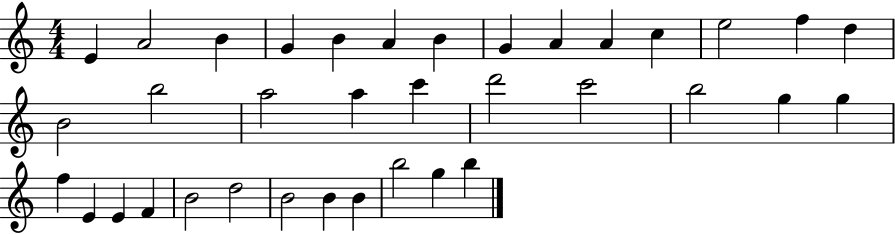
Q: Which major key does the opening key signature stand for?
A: C major